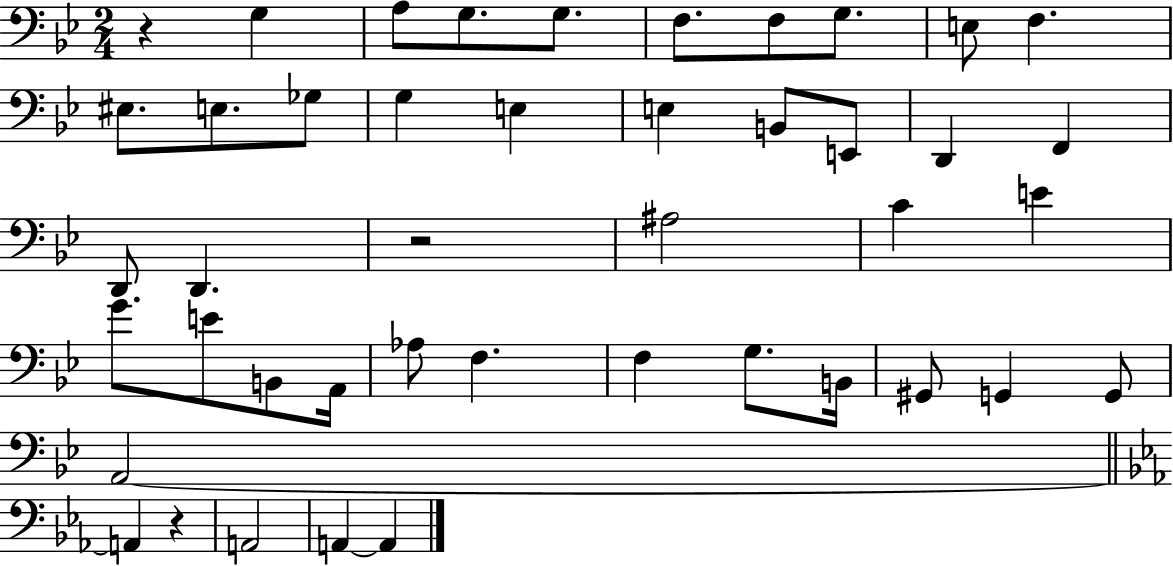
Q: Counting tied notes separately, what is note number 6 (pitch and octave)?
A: F3